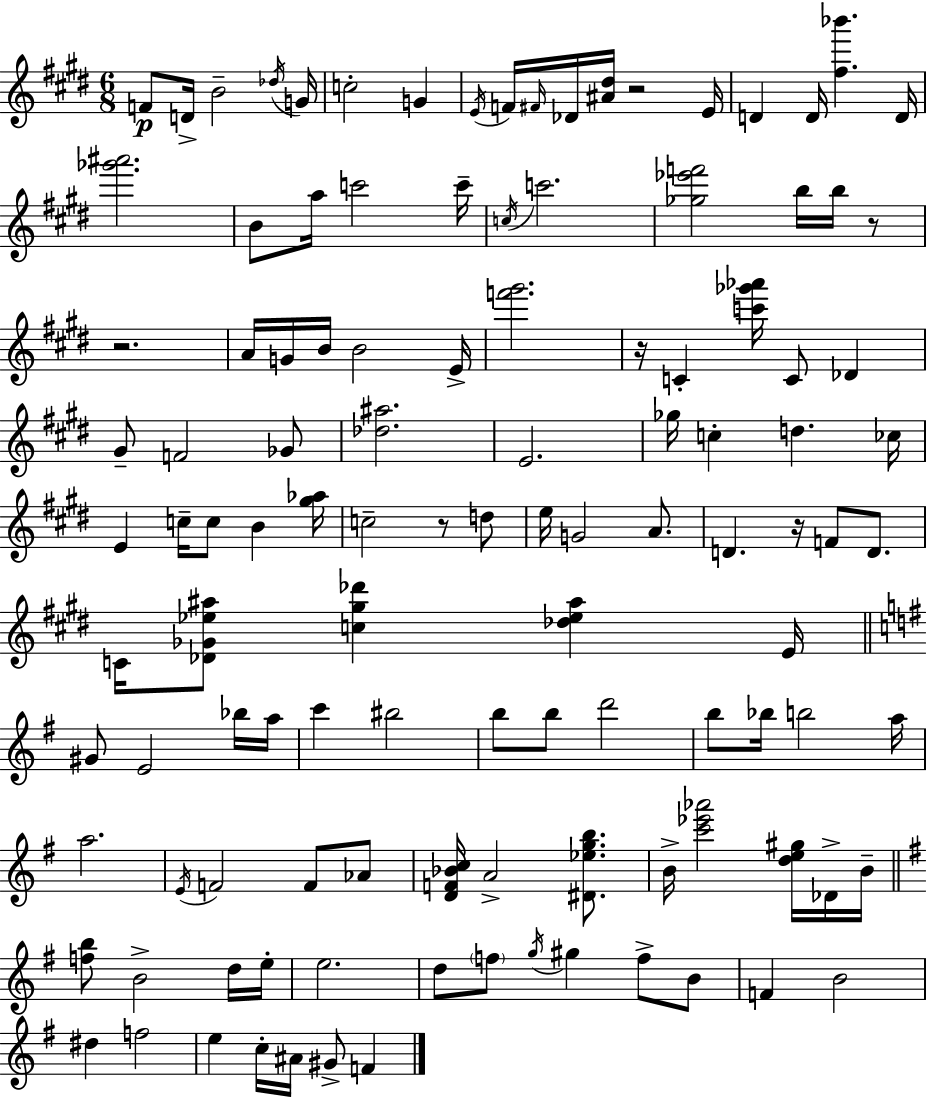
F4/e D4/s B4/h {Db5/s} G4/s C5/h G4/q {E4/s} F4/s {F#4/s} Db4/s [A#4,D#5]/s R/h E4/s D4/q D4/s [F#5,Bb6]/q. D4/s [Gb6,A#6]/h. B4/e A5/s C6/h C6/s {C5/s} C6/h. [Gb5,Eb6,F6]/h B5/s B5/s R/e R/h. A4/s G4/s B4/s B4/h E4/s [F6,G#6]/h. R/s C4/q [C6,Gb6,Ab6]/s C4/e Db4/q G#4/e F4/h Gb4/e [Db5,A#5]/h. E4/h. Gb5/s C5/q D5/q. Cb5/s E4/q C5/s C5/e B4/q [G#5,Ab5]/s C5/h R/e D5/e E5/s G4/h A4/e. D4/q. R/s F4/e D4/e. C4/s [Db4,Gb4,Eb5,A#5]/e [C5,G#5,Db6]/q [Db5,Eb5,A#5]/q E4/s G#4/e E4/h Bb5/s A5/s C6/q B#5/h B5/e B5/e D6/h B5/e Bb5/s B5/h A5/s A5/h. {E4/s} F4/h F4/e Ab4/e [D4,F4,Bb4,C5]/s A4/h [D#4,Eb5,G5,B5]/e. B4/s [C6,Eb6,Ab6]/h [D5,E5,G#5]/s Db4/s B4/s [F5,B5]/e B4/h D5/s E5/s E5/h. D5/e F5/e {G5/s} G#5/q F5/e B4/e F4/q B4/h D#5/q F5/h E5/q C5/s A#4/s G#4/e F4/q